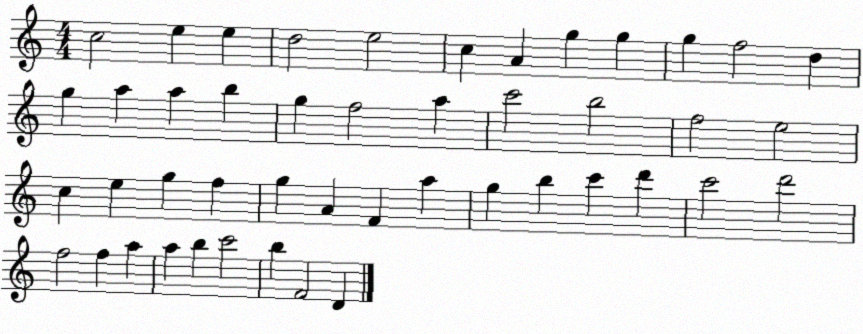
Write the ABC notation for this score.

X:1
T:
M:4/4
L:1/8
K:C
c4 e2 e2 | d4 e4 | c2 A2 g2 g2 | g2 f4 d2 |
g2 a2 a2 b2 | g2 f4 a2 | c'4 b4 | f4 e4 |
c2 e2 g2 f2 | g2 A2 F2 a2 | g2 b2 c'2 d'2 | c'4 d'4 |
f4 f2 a2 | a2 b2 c'4 | b2 F4 D2 |]